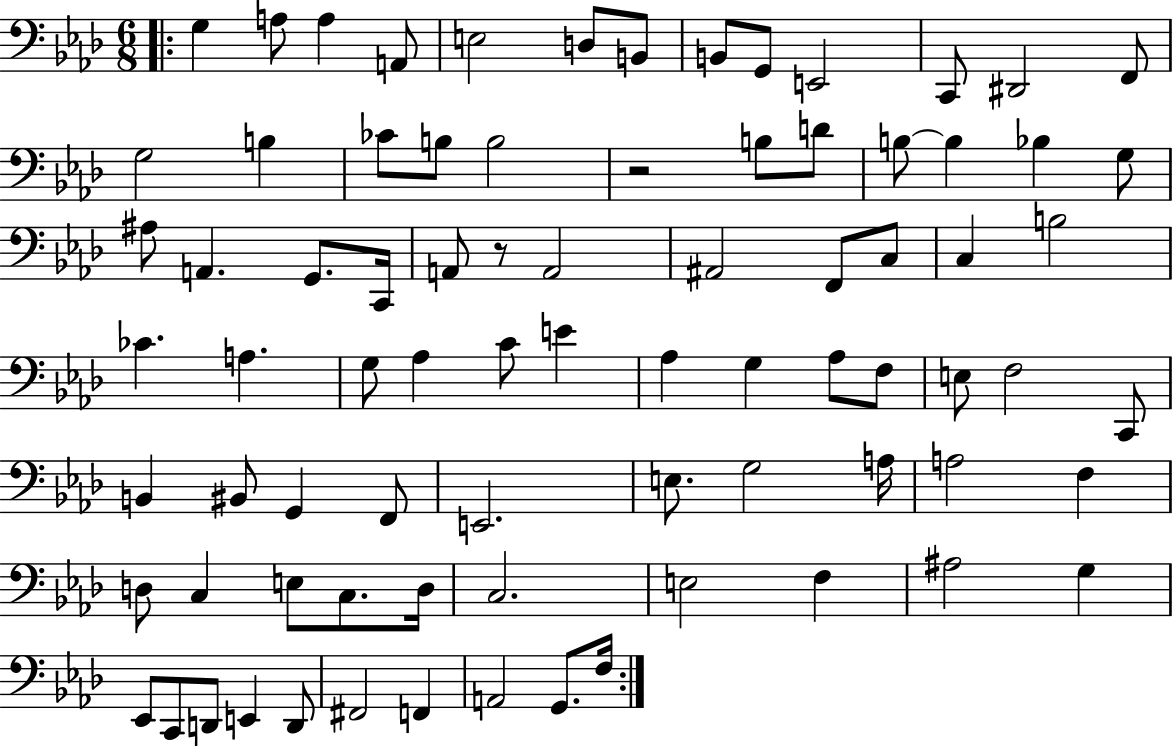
G3/q A3/e A3/q A2/e E3/h D3/e B2/e B2/e G2/e E2/h C2/e D#2/h F2/e G3/h B3/q Cb4/e B3/e B3/h R/h B3/e D4/e B3/e B3/q Bb3/q G3/e A#3/e A2/q. G2/e. C2/s A2/e R/e A2/h A#2/h F2/e C3/e C3/q B3/h Cb4/q. A3/q. G3/e Ab3/q C4/e E4/q Ab3/q G3/q Ab3/e F3/e E3/e F3/h C2/e B2/q B#2/e G2/q F2/e E2/h. E3/e. G3/h A3/s A3/h F3/q D3/e C3/q E3/e C3/e. D3/s C3/h. E3/h F3/q A#3/h G3/q Eb2/e C2/e D2/e E2/q D2/e F#2/h F2/q A2/h G2/e. F3/s